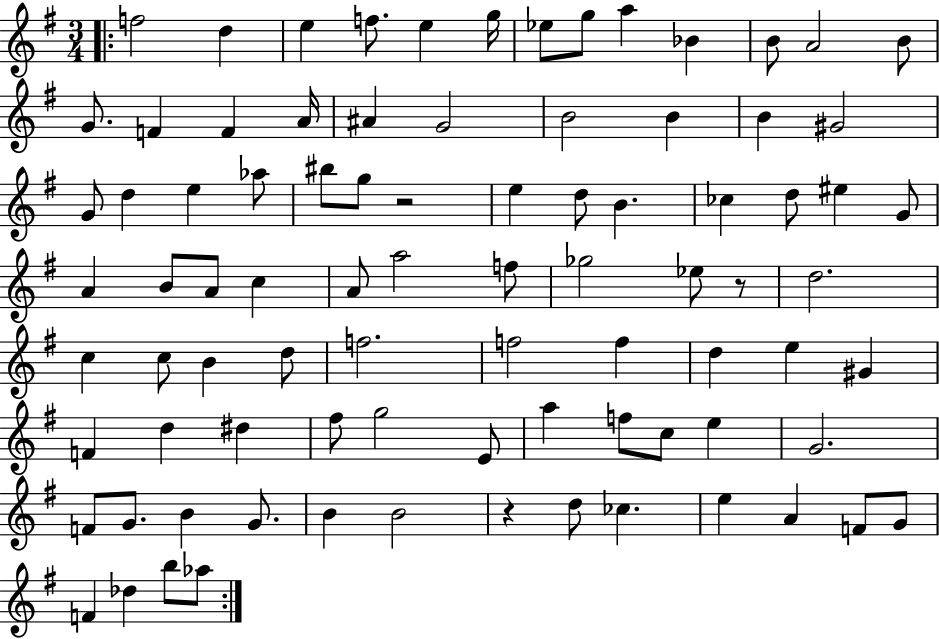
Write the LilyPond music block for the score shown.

{
  \clef treble
  \numericTimeSignature
  \time 3/4
  \key g \major
  \repeat volta 2 { \bar ".|:" f''2 d''4 | e''4 f''8. e''4 g''16 | ees''8 g''8 a''4 bes'4 | b'8 a'2 b'8 | \break g'8. f'4 f'4 a'16 | ais'4 g'2 | b'2 b'4 | b'4 gis'2 | \break g'8 d''4 e''4 aes''8 | bis''8 g''8 r2 | e''4 d''8 b'4. | ces''4 d''8 eis''4 g'8 | \break a'4 b'8 a'8 c''4 | a'8 a''2 f''8 | ges''2 ees''8 r8 | d''2. | \break c''4 c''8 b'4 d''8 | f''2. | f''2 f''4 | d''4 e''4 gis'4 | \break f'4 d''4 dis''4 | fis''8 g''2 e'8 | a''4 f''8 c''8 e''4 | g'2. | \break f'8 g'8. b'4 g'8. | b'4 b'2 | r4 d''8 ces''4. | e''4 a'4 f'8 g'8 | \break f'4 des''4 b''8 aes''8 | }
}